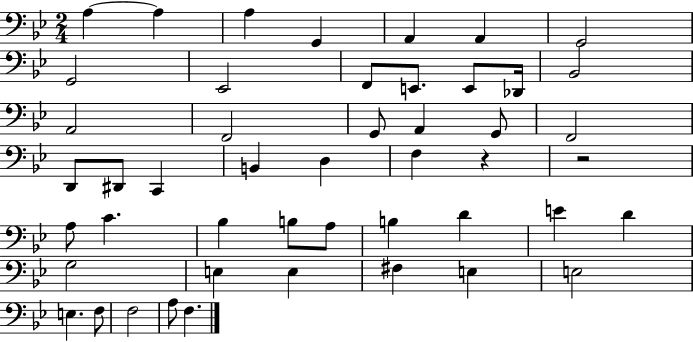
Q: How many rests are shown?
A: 2